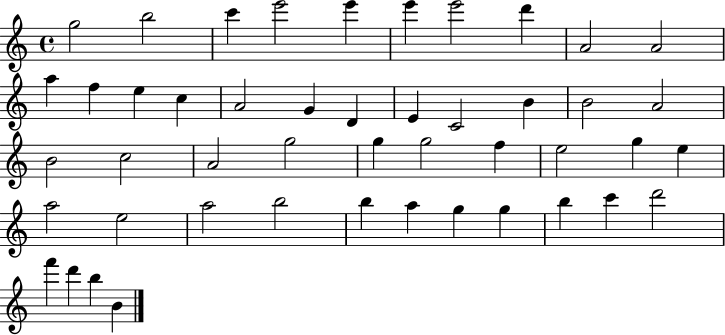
G5/h B5/h C6/q E6/h E6/q E6/q E6/h D6/q A4/h A4/h A5/q F5/q E5/q C5/q A4/h G4/q D4/q E4/q C4/h B4/q B4/h A4/h B4/h C5/h A4/h G5/h G5/q G5/h F5/q E5/h G5/q E5/q A5/h E5/h A5/h B5/h B5/q A5/q G5/q G5/q B5/q C6/q D6/h F6/q D6/q B5/q B4/q